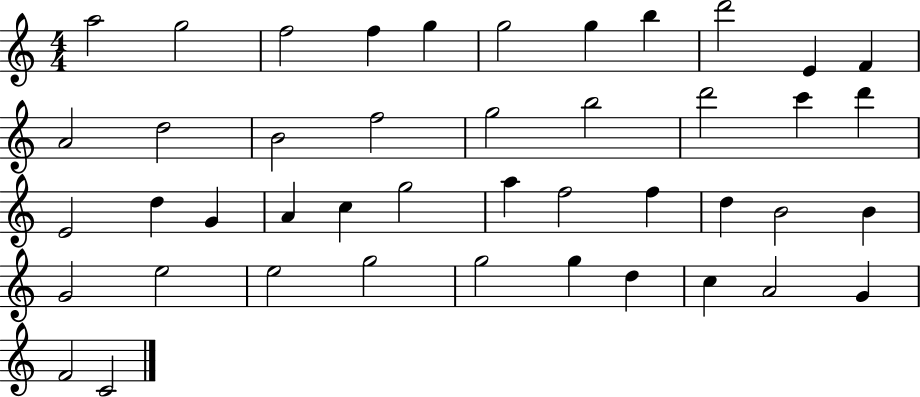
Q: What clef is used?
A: treble